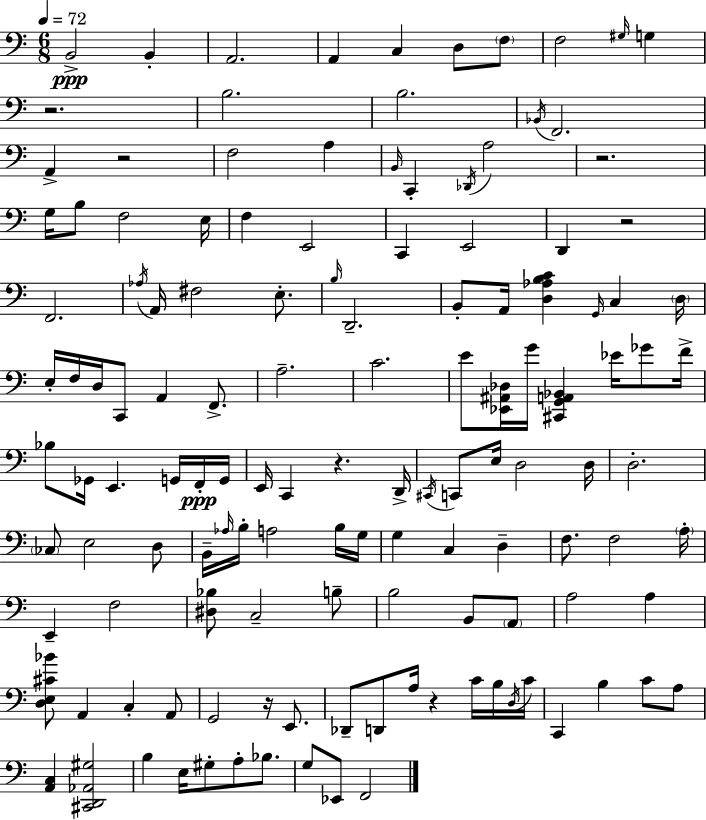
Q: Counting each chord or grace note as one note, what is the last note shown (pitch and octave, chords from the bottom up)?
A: F2